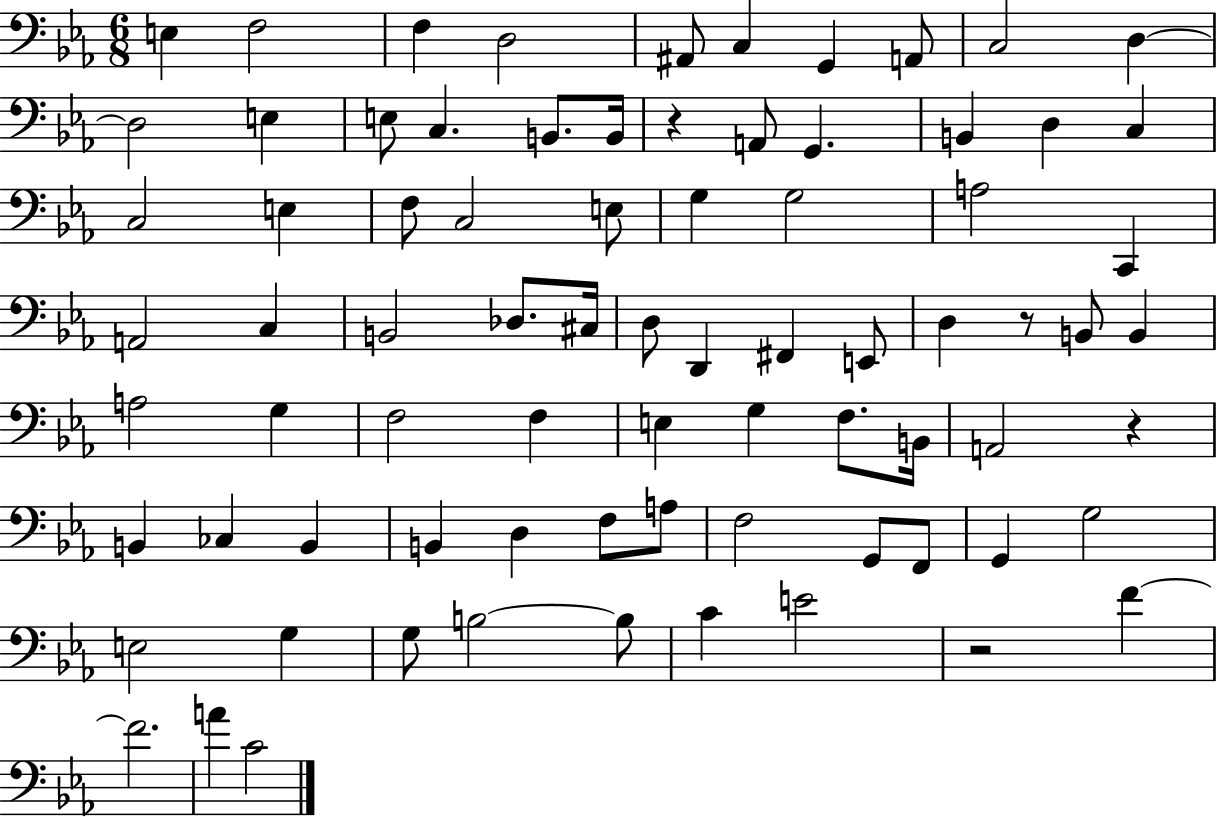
E3/q F3/h F3/q D3/h A#2/e C3/q G2/q A2/e C3/h D3/q D3/h E3/q E3/e C3/q. B2/e. B2/s R/q A2/e G2/q. B2/q D3/q C3/q C3/h E3/q F3/e C3/h E3/e G3/q G3/h A3/h C2/q A2/h C3/q B2/h Db3/e. C#3/s D3/e D2/q F#2/q E2/e D3/q R/e B2/e B2/q A3/h G3/q F3/h F3/q E3/q G3/q F3/e. B2/s A2/h R/q B2/q Cb3/q B2/q B2/q D3/q F3/e A3/e F3/h G2/e F2/e G2/q G3/h E3/h G3/q G3/e B3/h B3/e C4/q E4/h R/h F4/q F4/h. A4/q C4/h